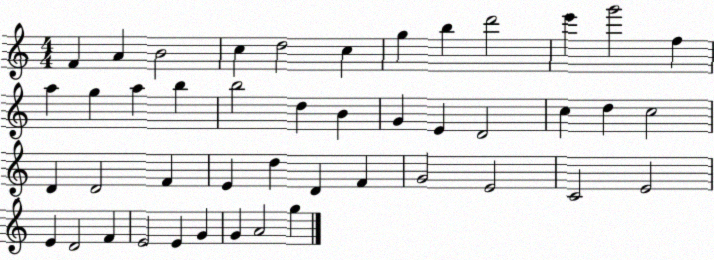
X:1
T:
M:4/4
L:1/8
K:C
F2 A2 B4 | c2 d4 c2 | g2 b2 d'4 | e'2 g'4 f2 |
a2 g2 a2 b2 | b4 d2 B2 | G2 E2 D4 | c2 d2 c4 |
D2 D4 F2 | E2 d2 D2 F2 | G4 E4 | C4 E4 |
E2 D4 F2 | E4 E2 G2 | G2 A4 g2 |]